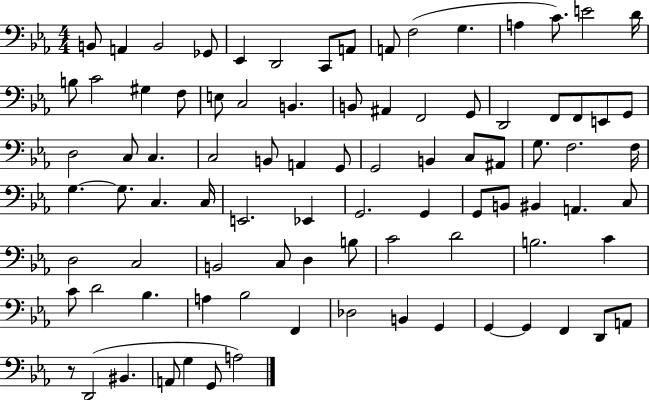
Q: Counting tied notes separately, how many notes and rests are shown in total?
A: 89